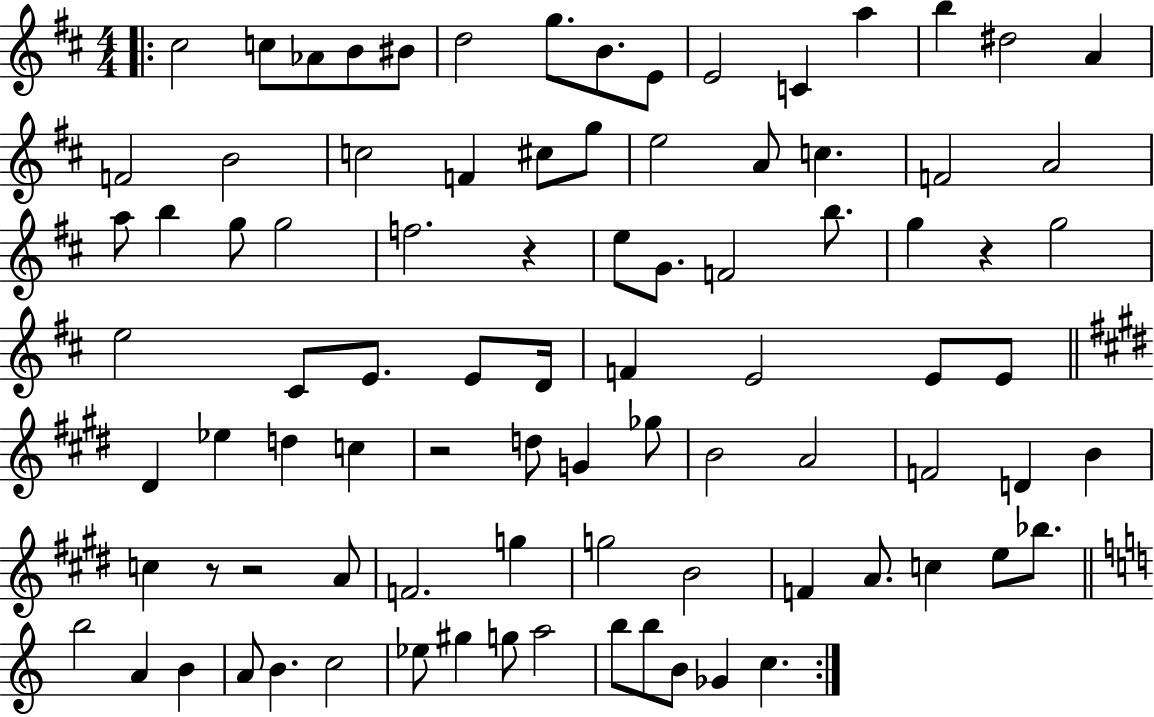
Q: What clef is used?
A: treble